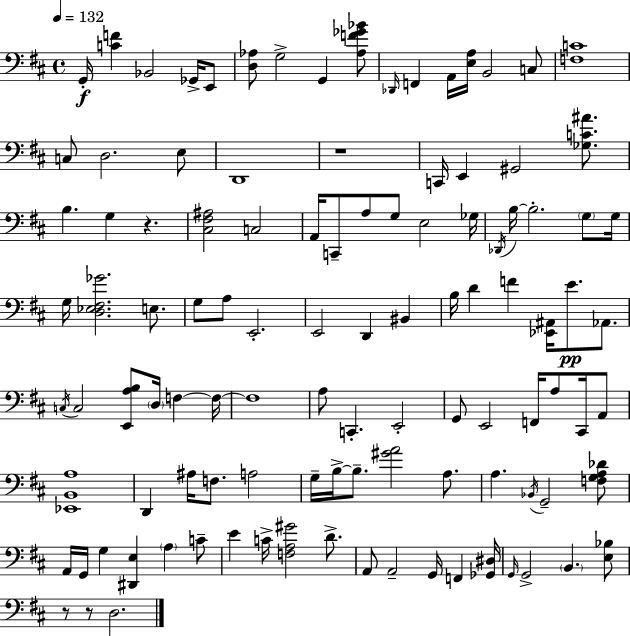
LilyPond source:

{
  \clef bass
  \time 4/4
  \defaultTimeSignature
  \key d \major
  \tempo 4 = 132
  g,16-.\f <c' f'>4 bes,2 ges,16-> e,8 | <d aes>8 g2-> g,4 <aes f' ges' bes'>8 | \grace { des,16 } f,4 a,16 <e a>16 b,2 c8 | <f c'>1 | \break c8 d2. e8 | d,1 | r1 | c,16 e,4 gis,2 <ges c' ais'>8. | \break b4. g4 r4. | <cis fis ais>2 c2 | a,16 c,8-- a8 g8 e2 ges16 | \acciaccatura { des,16 } b16~ b2.-. \parenthesize g8 g16 | \break g16 <d ees fis ges'>2. e8. | g8 a8 e,2.-. | e,2 d,4 bis,4 | b16 d'4 f'4 <ees, ais,>16 e'8.\pp aes,8. | \break \acciaccatura { c16 } c2 <e, a b>8 \parenthesize d16 f4~ f16~ | f1 | a8 c,4.-. e,2-. | g,8 e,2 f,16 a8 cis,16 a,8 | \break <ees, b, a>1 | d,4 ais16 f8. a2 | g16-- b16->~ b8.-- <gis' a'>2 a8. | a4. \acciaccatura { bes,16 } g,2-- <f g a des'>8 | \break a,16 g,16 g4 <dis, e>4 \parenthesize a4 c'8-- | e'4 c'16-> <f a gis'>2 d'8.-> | a,8 a,2-- g,16 f,4 <ges, dis>16 | \grace { g,16 } g,2-> \parenthesize b,4. <e bes>8 | \break r8 r8 d2. | \bar "|."
}